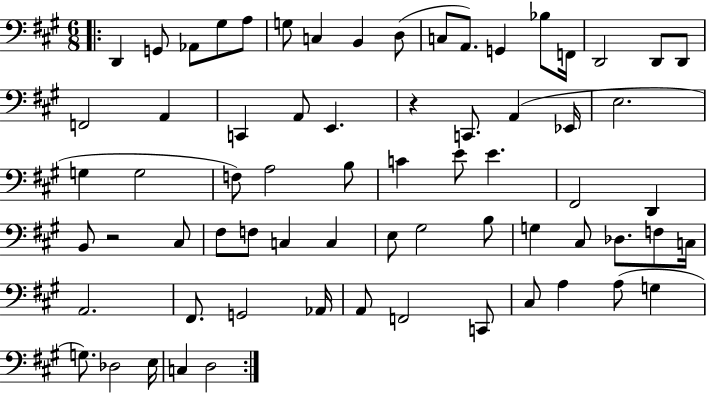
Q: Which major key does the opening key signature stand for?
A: A major